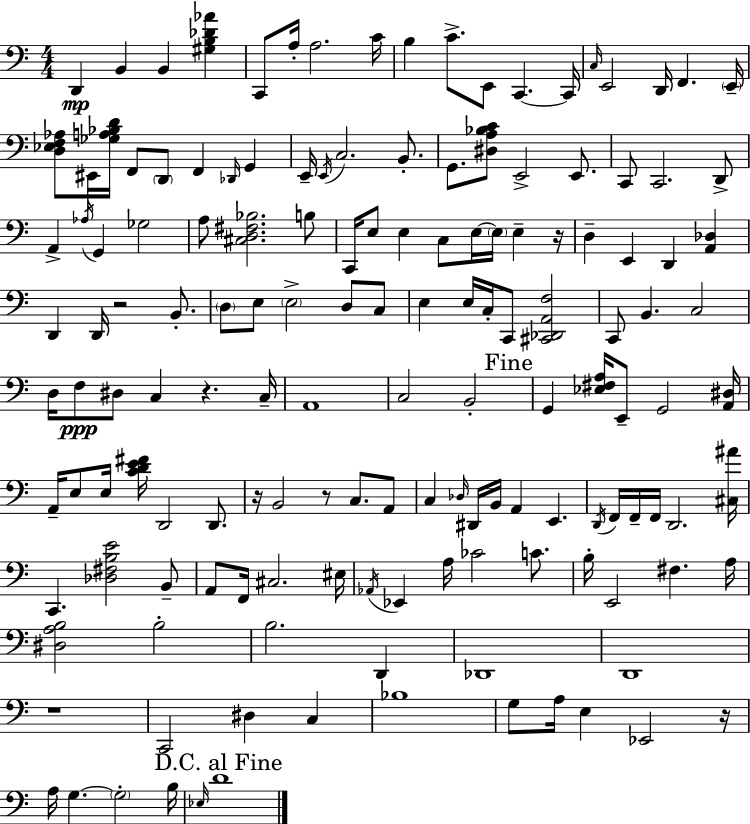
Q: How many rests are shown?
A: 7